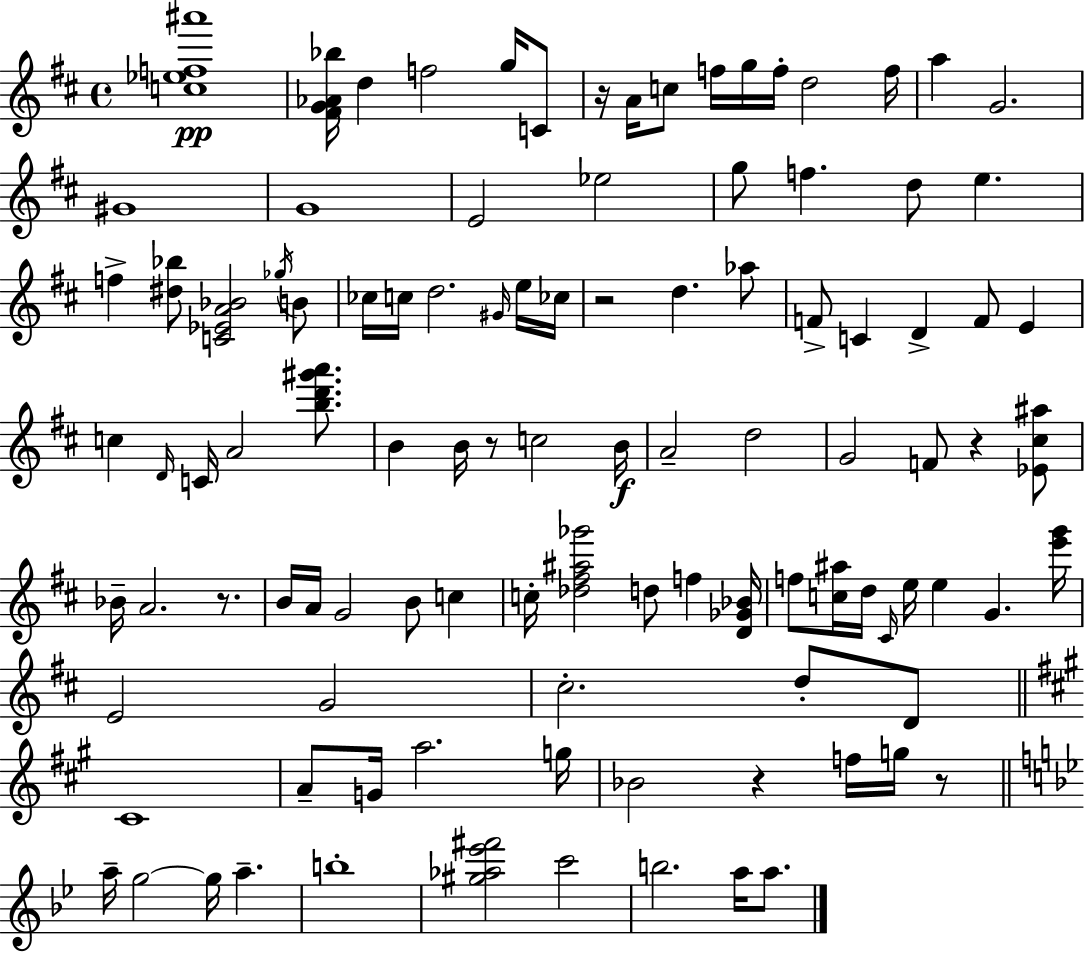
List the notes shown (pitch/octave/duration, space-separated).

[C5,Eb5,F5,A#6]/w [F#4,G4,Ab4,Bb5]/s D5/q F5/h G5/s C4/e R/s A4/s C5/e F5/s G5/s F5/s D5/h F5/s A5/q G4/h. G#4/w G4/w E4/h Eb5/h G5/e F5/q. D5/e E5/q. F5/q [D#5,Bb5]/e [C4,Eb4,A4,Bb4]/h {Gb5/s} B4/e Cb5/s C5/s D5/h. {G#4/s} E5/s Cb5/s R/h D5/q. Ab5/e F4/e C4/q D4/q F4/e E4/q C5/q {D4/s} C4/s A4/h [B5,D6,G#6,A6]/e. B4/q B4/s R/e C5/h B4/s A4/h D5/h G4/h F4/e R/q [Eb4,C#5,A#5]/e Bb4/s A4/h. R/e. B4/s A4/s G4/h B4/e C5/q C5/s [Db5,F#5,A#5,Gb6]/h D5/e F5/q [D4,Gb4,Bb4]/s F5/e [C5,A#5]/s D5/s {C#4/s} E5/s E5/q G4/q. [E6,G6]/s E4/h G4/h C#5/h. D5/e D4/e C#4/w A4/e G4/s A5/h. G5/s Bb4/h R/q F5/s G5/s R/e A5/s G5/h G5/s A5/q. B5/w [G#5,Ab5,Eb6,F#6]/h C6/h B5/h. A5/s A5/e.